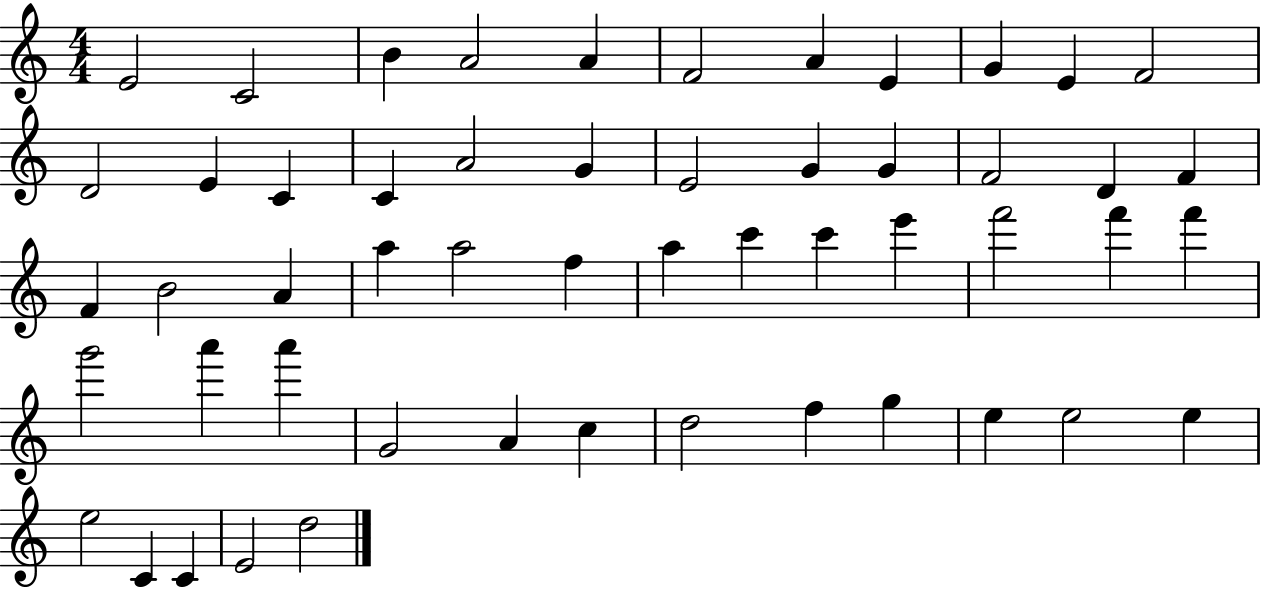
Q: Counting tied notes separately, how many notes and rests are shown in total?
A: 53